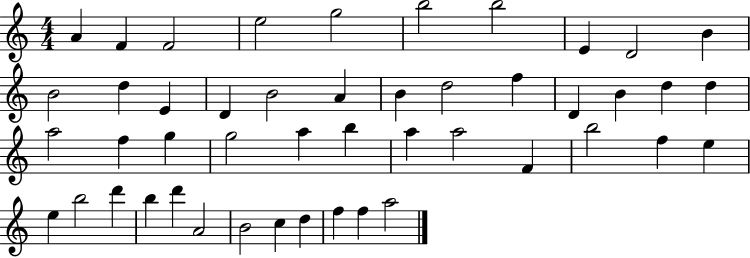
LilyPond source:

{
  \clef treble
  \numericTimeSignature
  \time 4/4
  \key c \major
  a'4 f'4 f'2 | e''2 g''2 | b''2 b''2 | e'4 d'2 b'4 | \break b'2 d''4 e'4 | d'4 b'2 a'4 | b'4 d''2 f''4 | d'4 b'4 d''4 d''4 | \break a''2 f''4 g''4 | g''2 a''4 b''4 | a''4 a''2 f'4 | b''2 f''4 e''4 | \break e''4 b''2 d'''4 | b''4 d'''4 a'2 | b'2 c''4 d''4 | f''4 f''4 a''2 | \break \bar "|."
}